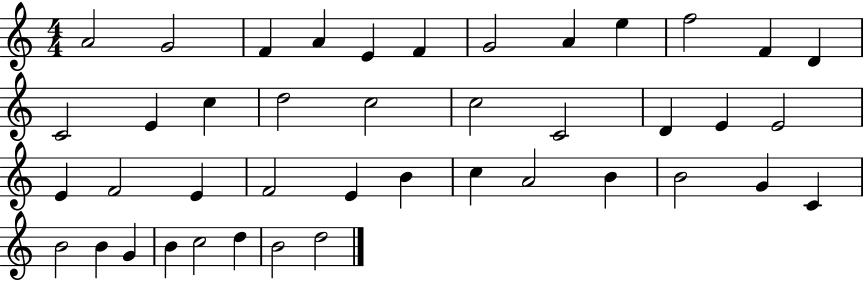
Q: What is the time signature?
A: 4/4